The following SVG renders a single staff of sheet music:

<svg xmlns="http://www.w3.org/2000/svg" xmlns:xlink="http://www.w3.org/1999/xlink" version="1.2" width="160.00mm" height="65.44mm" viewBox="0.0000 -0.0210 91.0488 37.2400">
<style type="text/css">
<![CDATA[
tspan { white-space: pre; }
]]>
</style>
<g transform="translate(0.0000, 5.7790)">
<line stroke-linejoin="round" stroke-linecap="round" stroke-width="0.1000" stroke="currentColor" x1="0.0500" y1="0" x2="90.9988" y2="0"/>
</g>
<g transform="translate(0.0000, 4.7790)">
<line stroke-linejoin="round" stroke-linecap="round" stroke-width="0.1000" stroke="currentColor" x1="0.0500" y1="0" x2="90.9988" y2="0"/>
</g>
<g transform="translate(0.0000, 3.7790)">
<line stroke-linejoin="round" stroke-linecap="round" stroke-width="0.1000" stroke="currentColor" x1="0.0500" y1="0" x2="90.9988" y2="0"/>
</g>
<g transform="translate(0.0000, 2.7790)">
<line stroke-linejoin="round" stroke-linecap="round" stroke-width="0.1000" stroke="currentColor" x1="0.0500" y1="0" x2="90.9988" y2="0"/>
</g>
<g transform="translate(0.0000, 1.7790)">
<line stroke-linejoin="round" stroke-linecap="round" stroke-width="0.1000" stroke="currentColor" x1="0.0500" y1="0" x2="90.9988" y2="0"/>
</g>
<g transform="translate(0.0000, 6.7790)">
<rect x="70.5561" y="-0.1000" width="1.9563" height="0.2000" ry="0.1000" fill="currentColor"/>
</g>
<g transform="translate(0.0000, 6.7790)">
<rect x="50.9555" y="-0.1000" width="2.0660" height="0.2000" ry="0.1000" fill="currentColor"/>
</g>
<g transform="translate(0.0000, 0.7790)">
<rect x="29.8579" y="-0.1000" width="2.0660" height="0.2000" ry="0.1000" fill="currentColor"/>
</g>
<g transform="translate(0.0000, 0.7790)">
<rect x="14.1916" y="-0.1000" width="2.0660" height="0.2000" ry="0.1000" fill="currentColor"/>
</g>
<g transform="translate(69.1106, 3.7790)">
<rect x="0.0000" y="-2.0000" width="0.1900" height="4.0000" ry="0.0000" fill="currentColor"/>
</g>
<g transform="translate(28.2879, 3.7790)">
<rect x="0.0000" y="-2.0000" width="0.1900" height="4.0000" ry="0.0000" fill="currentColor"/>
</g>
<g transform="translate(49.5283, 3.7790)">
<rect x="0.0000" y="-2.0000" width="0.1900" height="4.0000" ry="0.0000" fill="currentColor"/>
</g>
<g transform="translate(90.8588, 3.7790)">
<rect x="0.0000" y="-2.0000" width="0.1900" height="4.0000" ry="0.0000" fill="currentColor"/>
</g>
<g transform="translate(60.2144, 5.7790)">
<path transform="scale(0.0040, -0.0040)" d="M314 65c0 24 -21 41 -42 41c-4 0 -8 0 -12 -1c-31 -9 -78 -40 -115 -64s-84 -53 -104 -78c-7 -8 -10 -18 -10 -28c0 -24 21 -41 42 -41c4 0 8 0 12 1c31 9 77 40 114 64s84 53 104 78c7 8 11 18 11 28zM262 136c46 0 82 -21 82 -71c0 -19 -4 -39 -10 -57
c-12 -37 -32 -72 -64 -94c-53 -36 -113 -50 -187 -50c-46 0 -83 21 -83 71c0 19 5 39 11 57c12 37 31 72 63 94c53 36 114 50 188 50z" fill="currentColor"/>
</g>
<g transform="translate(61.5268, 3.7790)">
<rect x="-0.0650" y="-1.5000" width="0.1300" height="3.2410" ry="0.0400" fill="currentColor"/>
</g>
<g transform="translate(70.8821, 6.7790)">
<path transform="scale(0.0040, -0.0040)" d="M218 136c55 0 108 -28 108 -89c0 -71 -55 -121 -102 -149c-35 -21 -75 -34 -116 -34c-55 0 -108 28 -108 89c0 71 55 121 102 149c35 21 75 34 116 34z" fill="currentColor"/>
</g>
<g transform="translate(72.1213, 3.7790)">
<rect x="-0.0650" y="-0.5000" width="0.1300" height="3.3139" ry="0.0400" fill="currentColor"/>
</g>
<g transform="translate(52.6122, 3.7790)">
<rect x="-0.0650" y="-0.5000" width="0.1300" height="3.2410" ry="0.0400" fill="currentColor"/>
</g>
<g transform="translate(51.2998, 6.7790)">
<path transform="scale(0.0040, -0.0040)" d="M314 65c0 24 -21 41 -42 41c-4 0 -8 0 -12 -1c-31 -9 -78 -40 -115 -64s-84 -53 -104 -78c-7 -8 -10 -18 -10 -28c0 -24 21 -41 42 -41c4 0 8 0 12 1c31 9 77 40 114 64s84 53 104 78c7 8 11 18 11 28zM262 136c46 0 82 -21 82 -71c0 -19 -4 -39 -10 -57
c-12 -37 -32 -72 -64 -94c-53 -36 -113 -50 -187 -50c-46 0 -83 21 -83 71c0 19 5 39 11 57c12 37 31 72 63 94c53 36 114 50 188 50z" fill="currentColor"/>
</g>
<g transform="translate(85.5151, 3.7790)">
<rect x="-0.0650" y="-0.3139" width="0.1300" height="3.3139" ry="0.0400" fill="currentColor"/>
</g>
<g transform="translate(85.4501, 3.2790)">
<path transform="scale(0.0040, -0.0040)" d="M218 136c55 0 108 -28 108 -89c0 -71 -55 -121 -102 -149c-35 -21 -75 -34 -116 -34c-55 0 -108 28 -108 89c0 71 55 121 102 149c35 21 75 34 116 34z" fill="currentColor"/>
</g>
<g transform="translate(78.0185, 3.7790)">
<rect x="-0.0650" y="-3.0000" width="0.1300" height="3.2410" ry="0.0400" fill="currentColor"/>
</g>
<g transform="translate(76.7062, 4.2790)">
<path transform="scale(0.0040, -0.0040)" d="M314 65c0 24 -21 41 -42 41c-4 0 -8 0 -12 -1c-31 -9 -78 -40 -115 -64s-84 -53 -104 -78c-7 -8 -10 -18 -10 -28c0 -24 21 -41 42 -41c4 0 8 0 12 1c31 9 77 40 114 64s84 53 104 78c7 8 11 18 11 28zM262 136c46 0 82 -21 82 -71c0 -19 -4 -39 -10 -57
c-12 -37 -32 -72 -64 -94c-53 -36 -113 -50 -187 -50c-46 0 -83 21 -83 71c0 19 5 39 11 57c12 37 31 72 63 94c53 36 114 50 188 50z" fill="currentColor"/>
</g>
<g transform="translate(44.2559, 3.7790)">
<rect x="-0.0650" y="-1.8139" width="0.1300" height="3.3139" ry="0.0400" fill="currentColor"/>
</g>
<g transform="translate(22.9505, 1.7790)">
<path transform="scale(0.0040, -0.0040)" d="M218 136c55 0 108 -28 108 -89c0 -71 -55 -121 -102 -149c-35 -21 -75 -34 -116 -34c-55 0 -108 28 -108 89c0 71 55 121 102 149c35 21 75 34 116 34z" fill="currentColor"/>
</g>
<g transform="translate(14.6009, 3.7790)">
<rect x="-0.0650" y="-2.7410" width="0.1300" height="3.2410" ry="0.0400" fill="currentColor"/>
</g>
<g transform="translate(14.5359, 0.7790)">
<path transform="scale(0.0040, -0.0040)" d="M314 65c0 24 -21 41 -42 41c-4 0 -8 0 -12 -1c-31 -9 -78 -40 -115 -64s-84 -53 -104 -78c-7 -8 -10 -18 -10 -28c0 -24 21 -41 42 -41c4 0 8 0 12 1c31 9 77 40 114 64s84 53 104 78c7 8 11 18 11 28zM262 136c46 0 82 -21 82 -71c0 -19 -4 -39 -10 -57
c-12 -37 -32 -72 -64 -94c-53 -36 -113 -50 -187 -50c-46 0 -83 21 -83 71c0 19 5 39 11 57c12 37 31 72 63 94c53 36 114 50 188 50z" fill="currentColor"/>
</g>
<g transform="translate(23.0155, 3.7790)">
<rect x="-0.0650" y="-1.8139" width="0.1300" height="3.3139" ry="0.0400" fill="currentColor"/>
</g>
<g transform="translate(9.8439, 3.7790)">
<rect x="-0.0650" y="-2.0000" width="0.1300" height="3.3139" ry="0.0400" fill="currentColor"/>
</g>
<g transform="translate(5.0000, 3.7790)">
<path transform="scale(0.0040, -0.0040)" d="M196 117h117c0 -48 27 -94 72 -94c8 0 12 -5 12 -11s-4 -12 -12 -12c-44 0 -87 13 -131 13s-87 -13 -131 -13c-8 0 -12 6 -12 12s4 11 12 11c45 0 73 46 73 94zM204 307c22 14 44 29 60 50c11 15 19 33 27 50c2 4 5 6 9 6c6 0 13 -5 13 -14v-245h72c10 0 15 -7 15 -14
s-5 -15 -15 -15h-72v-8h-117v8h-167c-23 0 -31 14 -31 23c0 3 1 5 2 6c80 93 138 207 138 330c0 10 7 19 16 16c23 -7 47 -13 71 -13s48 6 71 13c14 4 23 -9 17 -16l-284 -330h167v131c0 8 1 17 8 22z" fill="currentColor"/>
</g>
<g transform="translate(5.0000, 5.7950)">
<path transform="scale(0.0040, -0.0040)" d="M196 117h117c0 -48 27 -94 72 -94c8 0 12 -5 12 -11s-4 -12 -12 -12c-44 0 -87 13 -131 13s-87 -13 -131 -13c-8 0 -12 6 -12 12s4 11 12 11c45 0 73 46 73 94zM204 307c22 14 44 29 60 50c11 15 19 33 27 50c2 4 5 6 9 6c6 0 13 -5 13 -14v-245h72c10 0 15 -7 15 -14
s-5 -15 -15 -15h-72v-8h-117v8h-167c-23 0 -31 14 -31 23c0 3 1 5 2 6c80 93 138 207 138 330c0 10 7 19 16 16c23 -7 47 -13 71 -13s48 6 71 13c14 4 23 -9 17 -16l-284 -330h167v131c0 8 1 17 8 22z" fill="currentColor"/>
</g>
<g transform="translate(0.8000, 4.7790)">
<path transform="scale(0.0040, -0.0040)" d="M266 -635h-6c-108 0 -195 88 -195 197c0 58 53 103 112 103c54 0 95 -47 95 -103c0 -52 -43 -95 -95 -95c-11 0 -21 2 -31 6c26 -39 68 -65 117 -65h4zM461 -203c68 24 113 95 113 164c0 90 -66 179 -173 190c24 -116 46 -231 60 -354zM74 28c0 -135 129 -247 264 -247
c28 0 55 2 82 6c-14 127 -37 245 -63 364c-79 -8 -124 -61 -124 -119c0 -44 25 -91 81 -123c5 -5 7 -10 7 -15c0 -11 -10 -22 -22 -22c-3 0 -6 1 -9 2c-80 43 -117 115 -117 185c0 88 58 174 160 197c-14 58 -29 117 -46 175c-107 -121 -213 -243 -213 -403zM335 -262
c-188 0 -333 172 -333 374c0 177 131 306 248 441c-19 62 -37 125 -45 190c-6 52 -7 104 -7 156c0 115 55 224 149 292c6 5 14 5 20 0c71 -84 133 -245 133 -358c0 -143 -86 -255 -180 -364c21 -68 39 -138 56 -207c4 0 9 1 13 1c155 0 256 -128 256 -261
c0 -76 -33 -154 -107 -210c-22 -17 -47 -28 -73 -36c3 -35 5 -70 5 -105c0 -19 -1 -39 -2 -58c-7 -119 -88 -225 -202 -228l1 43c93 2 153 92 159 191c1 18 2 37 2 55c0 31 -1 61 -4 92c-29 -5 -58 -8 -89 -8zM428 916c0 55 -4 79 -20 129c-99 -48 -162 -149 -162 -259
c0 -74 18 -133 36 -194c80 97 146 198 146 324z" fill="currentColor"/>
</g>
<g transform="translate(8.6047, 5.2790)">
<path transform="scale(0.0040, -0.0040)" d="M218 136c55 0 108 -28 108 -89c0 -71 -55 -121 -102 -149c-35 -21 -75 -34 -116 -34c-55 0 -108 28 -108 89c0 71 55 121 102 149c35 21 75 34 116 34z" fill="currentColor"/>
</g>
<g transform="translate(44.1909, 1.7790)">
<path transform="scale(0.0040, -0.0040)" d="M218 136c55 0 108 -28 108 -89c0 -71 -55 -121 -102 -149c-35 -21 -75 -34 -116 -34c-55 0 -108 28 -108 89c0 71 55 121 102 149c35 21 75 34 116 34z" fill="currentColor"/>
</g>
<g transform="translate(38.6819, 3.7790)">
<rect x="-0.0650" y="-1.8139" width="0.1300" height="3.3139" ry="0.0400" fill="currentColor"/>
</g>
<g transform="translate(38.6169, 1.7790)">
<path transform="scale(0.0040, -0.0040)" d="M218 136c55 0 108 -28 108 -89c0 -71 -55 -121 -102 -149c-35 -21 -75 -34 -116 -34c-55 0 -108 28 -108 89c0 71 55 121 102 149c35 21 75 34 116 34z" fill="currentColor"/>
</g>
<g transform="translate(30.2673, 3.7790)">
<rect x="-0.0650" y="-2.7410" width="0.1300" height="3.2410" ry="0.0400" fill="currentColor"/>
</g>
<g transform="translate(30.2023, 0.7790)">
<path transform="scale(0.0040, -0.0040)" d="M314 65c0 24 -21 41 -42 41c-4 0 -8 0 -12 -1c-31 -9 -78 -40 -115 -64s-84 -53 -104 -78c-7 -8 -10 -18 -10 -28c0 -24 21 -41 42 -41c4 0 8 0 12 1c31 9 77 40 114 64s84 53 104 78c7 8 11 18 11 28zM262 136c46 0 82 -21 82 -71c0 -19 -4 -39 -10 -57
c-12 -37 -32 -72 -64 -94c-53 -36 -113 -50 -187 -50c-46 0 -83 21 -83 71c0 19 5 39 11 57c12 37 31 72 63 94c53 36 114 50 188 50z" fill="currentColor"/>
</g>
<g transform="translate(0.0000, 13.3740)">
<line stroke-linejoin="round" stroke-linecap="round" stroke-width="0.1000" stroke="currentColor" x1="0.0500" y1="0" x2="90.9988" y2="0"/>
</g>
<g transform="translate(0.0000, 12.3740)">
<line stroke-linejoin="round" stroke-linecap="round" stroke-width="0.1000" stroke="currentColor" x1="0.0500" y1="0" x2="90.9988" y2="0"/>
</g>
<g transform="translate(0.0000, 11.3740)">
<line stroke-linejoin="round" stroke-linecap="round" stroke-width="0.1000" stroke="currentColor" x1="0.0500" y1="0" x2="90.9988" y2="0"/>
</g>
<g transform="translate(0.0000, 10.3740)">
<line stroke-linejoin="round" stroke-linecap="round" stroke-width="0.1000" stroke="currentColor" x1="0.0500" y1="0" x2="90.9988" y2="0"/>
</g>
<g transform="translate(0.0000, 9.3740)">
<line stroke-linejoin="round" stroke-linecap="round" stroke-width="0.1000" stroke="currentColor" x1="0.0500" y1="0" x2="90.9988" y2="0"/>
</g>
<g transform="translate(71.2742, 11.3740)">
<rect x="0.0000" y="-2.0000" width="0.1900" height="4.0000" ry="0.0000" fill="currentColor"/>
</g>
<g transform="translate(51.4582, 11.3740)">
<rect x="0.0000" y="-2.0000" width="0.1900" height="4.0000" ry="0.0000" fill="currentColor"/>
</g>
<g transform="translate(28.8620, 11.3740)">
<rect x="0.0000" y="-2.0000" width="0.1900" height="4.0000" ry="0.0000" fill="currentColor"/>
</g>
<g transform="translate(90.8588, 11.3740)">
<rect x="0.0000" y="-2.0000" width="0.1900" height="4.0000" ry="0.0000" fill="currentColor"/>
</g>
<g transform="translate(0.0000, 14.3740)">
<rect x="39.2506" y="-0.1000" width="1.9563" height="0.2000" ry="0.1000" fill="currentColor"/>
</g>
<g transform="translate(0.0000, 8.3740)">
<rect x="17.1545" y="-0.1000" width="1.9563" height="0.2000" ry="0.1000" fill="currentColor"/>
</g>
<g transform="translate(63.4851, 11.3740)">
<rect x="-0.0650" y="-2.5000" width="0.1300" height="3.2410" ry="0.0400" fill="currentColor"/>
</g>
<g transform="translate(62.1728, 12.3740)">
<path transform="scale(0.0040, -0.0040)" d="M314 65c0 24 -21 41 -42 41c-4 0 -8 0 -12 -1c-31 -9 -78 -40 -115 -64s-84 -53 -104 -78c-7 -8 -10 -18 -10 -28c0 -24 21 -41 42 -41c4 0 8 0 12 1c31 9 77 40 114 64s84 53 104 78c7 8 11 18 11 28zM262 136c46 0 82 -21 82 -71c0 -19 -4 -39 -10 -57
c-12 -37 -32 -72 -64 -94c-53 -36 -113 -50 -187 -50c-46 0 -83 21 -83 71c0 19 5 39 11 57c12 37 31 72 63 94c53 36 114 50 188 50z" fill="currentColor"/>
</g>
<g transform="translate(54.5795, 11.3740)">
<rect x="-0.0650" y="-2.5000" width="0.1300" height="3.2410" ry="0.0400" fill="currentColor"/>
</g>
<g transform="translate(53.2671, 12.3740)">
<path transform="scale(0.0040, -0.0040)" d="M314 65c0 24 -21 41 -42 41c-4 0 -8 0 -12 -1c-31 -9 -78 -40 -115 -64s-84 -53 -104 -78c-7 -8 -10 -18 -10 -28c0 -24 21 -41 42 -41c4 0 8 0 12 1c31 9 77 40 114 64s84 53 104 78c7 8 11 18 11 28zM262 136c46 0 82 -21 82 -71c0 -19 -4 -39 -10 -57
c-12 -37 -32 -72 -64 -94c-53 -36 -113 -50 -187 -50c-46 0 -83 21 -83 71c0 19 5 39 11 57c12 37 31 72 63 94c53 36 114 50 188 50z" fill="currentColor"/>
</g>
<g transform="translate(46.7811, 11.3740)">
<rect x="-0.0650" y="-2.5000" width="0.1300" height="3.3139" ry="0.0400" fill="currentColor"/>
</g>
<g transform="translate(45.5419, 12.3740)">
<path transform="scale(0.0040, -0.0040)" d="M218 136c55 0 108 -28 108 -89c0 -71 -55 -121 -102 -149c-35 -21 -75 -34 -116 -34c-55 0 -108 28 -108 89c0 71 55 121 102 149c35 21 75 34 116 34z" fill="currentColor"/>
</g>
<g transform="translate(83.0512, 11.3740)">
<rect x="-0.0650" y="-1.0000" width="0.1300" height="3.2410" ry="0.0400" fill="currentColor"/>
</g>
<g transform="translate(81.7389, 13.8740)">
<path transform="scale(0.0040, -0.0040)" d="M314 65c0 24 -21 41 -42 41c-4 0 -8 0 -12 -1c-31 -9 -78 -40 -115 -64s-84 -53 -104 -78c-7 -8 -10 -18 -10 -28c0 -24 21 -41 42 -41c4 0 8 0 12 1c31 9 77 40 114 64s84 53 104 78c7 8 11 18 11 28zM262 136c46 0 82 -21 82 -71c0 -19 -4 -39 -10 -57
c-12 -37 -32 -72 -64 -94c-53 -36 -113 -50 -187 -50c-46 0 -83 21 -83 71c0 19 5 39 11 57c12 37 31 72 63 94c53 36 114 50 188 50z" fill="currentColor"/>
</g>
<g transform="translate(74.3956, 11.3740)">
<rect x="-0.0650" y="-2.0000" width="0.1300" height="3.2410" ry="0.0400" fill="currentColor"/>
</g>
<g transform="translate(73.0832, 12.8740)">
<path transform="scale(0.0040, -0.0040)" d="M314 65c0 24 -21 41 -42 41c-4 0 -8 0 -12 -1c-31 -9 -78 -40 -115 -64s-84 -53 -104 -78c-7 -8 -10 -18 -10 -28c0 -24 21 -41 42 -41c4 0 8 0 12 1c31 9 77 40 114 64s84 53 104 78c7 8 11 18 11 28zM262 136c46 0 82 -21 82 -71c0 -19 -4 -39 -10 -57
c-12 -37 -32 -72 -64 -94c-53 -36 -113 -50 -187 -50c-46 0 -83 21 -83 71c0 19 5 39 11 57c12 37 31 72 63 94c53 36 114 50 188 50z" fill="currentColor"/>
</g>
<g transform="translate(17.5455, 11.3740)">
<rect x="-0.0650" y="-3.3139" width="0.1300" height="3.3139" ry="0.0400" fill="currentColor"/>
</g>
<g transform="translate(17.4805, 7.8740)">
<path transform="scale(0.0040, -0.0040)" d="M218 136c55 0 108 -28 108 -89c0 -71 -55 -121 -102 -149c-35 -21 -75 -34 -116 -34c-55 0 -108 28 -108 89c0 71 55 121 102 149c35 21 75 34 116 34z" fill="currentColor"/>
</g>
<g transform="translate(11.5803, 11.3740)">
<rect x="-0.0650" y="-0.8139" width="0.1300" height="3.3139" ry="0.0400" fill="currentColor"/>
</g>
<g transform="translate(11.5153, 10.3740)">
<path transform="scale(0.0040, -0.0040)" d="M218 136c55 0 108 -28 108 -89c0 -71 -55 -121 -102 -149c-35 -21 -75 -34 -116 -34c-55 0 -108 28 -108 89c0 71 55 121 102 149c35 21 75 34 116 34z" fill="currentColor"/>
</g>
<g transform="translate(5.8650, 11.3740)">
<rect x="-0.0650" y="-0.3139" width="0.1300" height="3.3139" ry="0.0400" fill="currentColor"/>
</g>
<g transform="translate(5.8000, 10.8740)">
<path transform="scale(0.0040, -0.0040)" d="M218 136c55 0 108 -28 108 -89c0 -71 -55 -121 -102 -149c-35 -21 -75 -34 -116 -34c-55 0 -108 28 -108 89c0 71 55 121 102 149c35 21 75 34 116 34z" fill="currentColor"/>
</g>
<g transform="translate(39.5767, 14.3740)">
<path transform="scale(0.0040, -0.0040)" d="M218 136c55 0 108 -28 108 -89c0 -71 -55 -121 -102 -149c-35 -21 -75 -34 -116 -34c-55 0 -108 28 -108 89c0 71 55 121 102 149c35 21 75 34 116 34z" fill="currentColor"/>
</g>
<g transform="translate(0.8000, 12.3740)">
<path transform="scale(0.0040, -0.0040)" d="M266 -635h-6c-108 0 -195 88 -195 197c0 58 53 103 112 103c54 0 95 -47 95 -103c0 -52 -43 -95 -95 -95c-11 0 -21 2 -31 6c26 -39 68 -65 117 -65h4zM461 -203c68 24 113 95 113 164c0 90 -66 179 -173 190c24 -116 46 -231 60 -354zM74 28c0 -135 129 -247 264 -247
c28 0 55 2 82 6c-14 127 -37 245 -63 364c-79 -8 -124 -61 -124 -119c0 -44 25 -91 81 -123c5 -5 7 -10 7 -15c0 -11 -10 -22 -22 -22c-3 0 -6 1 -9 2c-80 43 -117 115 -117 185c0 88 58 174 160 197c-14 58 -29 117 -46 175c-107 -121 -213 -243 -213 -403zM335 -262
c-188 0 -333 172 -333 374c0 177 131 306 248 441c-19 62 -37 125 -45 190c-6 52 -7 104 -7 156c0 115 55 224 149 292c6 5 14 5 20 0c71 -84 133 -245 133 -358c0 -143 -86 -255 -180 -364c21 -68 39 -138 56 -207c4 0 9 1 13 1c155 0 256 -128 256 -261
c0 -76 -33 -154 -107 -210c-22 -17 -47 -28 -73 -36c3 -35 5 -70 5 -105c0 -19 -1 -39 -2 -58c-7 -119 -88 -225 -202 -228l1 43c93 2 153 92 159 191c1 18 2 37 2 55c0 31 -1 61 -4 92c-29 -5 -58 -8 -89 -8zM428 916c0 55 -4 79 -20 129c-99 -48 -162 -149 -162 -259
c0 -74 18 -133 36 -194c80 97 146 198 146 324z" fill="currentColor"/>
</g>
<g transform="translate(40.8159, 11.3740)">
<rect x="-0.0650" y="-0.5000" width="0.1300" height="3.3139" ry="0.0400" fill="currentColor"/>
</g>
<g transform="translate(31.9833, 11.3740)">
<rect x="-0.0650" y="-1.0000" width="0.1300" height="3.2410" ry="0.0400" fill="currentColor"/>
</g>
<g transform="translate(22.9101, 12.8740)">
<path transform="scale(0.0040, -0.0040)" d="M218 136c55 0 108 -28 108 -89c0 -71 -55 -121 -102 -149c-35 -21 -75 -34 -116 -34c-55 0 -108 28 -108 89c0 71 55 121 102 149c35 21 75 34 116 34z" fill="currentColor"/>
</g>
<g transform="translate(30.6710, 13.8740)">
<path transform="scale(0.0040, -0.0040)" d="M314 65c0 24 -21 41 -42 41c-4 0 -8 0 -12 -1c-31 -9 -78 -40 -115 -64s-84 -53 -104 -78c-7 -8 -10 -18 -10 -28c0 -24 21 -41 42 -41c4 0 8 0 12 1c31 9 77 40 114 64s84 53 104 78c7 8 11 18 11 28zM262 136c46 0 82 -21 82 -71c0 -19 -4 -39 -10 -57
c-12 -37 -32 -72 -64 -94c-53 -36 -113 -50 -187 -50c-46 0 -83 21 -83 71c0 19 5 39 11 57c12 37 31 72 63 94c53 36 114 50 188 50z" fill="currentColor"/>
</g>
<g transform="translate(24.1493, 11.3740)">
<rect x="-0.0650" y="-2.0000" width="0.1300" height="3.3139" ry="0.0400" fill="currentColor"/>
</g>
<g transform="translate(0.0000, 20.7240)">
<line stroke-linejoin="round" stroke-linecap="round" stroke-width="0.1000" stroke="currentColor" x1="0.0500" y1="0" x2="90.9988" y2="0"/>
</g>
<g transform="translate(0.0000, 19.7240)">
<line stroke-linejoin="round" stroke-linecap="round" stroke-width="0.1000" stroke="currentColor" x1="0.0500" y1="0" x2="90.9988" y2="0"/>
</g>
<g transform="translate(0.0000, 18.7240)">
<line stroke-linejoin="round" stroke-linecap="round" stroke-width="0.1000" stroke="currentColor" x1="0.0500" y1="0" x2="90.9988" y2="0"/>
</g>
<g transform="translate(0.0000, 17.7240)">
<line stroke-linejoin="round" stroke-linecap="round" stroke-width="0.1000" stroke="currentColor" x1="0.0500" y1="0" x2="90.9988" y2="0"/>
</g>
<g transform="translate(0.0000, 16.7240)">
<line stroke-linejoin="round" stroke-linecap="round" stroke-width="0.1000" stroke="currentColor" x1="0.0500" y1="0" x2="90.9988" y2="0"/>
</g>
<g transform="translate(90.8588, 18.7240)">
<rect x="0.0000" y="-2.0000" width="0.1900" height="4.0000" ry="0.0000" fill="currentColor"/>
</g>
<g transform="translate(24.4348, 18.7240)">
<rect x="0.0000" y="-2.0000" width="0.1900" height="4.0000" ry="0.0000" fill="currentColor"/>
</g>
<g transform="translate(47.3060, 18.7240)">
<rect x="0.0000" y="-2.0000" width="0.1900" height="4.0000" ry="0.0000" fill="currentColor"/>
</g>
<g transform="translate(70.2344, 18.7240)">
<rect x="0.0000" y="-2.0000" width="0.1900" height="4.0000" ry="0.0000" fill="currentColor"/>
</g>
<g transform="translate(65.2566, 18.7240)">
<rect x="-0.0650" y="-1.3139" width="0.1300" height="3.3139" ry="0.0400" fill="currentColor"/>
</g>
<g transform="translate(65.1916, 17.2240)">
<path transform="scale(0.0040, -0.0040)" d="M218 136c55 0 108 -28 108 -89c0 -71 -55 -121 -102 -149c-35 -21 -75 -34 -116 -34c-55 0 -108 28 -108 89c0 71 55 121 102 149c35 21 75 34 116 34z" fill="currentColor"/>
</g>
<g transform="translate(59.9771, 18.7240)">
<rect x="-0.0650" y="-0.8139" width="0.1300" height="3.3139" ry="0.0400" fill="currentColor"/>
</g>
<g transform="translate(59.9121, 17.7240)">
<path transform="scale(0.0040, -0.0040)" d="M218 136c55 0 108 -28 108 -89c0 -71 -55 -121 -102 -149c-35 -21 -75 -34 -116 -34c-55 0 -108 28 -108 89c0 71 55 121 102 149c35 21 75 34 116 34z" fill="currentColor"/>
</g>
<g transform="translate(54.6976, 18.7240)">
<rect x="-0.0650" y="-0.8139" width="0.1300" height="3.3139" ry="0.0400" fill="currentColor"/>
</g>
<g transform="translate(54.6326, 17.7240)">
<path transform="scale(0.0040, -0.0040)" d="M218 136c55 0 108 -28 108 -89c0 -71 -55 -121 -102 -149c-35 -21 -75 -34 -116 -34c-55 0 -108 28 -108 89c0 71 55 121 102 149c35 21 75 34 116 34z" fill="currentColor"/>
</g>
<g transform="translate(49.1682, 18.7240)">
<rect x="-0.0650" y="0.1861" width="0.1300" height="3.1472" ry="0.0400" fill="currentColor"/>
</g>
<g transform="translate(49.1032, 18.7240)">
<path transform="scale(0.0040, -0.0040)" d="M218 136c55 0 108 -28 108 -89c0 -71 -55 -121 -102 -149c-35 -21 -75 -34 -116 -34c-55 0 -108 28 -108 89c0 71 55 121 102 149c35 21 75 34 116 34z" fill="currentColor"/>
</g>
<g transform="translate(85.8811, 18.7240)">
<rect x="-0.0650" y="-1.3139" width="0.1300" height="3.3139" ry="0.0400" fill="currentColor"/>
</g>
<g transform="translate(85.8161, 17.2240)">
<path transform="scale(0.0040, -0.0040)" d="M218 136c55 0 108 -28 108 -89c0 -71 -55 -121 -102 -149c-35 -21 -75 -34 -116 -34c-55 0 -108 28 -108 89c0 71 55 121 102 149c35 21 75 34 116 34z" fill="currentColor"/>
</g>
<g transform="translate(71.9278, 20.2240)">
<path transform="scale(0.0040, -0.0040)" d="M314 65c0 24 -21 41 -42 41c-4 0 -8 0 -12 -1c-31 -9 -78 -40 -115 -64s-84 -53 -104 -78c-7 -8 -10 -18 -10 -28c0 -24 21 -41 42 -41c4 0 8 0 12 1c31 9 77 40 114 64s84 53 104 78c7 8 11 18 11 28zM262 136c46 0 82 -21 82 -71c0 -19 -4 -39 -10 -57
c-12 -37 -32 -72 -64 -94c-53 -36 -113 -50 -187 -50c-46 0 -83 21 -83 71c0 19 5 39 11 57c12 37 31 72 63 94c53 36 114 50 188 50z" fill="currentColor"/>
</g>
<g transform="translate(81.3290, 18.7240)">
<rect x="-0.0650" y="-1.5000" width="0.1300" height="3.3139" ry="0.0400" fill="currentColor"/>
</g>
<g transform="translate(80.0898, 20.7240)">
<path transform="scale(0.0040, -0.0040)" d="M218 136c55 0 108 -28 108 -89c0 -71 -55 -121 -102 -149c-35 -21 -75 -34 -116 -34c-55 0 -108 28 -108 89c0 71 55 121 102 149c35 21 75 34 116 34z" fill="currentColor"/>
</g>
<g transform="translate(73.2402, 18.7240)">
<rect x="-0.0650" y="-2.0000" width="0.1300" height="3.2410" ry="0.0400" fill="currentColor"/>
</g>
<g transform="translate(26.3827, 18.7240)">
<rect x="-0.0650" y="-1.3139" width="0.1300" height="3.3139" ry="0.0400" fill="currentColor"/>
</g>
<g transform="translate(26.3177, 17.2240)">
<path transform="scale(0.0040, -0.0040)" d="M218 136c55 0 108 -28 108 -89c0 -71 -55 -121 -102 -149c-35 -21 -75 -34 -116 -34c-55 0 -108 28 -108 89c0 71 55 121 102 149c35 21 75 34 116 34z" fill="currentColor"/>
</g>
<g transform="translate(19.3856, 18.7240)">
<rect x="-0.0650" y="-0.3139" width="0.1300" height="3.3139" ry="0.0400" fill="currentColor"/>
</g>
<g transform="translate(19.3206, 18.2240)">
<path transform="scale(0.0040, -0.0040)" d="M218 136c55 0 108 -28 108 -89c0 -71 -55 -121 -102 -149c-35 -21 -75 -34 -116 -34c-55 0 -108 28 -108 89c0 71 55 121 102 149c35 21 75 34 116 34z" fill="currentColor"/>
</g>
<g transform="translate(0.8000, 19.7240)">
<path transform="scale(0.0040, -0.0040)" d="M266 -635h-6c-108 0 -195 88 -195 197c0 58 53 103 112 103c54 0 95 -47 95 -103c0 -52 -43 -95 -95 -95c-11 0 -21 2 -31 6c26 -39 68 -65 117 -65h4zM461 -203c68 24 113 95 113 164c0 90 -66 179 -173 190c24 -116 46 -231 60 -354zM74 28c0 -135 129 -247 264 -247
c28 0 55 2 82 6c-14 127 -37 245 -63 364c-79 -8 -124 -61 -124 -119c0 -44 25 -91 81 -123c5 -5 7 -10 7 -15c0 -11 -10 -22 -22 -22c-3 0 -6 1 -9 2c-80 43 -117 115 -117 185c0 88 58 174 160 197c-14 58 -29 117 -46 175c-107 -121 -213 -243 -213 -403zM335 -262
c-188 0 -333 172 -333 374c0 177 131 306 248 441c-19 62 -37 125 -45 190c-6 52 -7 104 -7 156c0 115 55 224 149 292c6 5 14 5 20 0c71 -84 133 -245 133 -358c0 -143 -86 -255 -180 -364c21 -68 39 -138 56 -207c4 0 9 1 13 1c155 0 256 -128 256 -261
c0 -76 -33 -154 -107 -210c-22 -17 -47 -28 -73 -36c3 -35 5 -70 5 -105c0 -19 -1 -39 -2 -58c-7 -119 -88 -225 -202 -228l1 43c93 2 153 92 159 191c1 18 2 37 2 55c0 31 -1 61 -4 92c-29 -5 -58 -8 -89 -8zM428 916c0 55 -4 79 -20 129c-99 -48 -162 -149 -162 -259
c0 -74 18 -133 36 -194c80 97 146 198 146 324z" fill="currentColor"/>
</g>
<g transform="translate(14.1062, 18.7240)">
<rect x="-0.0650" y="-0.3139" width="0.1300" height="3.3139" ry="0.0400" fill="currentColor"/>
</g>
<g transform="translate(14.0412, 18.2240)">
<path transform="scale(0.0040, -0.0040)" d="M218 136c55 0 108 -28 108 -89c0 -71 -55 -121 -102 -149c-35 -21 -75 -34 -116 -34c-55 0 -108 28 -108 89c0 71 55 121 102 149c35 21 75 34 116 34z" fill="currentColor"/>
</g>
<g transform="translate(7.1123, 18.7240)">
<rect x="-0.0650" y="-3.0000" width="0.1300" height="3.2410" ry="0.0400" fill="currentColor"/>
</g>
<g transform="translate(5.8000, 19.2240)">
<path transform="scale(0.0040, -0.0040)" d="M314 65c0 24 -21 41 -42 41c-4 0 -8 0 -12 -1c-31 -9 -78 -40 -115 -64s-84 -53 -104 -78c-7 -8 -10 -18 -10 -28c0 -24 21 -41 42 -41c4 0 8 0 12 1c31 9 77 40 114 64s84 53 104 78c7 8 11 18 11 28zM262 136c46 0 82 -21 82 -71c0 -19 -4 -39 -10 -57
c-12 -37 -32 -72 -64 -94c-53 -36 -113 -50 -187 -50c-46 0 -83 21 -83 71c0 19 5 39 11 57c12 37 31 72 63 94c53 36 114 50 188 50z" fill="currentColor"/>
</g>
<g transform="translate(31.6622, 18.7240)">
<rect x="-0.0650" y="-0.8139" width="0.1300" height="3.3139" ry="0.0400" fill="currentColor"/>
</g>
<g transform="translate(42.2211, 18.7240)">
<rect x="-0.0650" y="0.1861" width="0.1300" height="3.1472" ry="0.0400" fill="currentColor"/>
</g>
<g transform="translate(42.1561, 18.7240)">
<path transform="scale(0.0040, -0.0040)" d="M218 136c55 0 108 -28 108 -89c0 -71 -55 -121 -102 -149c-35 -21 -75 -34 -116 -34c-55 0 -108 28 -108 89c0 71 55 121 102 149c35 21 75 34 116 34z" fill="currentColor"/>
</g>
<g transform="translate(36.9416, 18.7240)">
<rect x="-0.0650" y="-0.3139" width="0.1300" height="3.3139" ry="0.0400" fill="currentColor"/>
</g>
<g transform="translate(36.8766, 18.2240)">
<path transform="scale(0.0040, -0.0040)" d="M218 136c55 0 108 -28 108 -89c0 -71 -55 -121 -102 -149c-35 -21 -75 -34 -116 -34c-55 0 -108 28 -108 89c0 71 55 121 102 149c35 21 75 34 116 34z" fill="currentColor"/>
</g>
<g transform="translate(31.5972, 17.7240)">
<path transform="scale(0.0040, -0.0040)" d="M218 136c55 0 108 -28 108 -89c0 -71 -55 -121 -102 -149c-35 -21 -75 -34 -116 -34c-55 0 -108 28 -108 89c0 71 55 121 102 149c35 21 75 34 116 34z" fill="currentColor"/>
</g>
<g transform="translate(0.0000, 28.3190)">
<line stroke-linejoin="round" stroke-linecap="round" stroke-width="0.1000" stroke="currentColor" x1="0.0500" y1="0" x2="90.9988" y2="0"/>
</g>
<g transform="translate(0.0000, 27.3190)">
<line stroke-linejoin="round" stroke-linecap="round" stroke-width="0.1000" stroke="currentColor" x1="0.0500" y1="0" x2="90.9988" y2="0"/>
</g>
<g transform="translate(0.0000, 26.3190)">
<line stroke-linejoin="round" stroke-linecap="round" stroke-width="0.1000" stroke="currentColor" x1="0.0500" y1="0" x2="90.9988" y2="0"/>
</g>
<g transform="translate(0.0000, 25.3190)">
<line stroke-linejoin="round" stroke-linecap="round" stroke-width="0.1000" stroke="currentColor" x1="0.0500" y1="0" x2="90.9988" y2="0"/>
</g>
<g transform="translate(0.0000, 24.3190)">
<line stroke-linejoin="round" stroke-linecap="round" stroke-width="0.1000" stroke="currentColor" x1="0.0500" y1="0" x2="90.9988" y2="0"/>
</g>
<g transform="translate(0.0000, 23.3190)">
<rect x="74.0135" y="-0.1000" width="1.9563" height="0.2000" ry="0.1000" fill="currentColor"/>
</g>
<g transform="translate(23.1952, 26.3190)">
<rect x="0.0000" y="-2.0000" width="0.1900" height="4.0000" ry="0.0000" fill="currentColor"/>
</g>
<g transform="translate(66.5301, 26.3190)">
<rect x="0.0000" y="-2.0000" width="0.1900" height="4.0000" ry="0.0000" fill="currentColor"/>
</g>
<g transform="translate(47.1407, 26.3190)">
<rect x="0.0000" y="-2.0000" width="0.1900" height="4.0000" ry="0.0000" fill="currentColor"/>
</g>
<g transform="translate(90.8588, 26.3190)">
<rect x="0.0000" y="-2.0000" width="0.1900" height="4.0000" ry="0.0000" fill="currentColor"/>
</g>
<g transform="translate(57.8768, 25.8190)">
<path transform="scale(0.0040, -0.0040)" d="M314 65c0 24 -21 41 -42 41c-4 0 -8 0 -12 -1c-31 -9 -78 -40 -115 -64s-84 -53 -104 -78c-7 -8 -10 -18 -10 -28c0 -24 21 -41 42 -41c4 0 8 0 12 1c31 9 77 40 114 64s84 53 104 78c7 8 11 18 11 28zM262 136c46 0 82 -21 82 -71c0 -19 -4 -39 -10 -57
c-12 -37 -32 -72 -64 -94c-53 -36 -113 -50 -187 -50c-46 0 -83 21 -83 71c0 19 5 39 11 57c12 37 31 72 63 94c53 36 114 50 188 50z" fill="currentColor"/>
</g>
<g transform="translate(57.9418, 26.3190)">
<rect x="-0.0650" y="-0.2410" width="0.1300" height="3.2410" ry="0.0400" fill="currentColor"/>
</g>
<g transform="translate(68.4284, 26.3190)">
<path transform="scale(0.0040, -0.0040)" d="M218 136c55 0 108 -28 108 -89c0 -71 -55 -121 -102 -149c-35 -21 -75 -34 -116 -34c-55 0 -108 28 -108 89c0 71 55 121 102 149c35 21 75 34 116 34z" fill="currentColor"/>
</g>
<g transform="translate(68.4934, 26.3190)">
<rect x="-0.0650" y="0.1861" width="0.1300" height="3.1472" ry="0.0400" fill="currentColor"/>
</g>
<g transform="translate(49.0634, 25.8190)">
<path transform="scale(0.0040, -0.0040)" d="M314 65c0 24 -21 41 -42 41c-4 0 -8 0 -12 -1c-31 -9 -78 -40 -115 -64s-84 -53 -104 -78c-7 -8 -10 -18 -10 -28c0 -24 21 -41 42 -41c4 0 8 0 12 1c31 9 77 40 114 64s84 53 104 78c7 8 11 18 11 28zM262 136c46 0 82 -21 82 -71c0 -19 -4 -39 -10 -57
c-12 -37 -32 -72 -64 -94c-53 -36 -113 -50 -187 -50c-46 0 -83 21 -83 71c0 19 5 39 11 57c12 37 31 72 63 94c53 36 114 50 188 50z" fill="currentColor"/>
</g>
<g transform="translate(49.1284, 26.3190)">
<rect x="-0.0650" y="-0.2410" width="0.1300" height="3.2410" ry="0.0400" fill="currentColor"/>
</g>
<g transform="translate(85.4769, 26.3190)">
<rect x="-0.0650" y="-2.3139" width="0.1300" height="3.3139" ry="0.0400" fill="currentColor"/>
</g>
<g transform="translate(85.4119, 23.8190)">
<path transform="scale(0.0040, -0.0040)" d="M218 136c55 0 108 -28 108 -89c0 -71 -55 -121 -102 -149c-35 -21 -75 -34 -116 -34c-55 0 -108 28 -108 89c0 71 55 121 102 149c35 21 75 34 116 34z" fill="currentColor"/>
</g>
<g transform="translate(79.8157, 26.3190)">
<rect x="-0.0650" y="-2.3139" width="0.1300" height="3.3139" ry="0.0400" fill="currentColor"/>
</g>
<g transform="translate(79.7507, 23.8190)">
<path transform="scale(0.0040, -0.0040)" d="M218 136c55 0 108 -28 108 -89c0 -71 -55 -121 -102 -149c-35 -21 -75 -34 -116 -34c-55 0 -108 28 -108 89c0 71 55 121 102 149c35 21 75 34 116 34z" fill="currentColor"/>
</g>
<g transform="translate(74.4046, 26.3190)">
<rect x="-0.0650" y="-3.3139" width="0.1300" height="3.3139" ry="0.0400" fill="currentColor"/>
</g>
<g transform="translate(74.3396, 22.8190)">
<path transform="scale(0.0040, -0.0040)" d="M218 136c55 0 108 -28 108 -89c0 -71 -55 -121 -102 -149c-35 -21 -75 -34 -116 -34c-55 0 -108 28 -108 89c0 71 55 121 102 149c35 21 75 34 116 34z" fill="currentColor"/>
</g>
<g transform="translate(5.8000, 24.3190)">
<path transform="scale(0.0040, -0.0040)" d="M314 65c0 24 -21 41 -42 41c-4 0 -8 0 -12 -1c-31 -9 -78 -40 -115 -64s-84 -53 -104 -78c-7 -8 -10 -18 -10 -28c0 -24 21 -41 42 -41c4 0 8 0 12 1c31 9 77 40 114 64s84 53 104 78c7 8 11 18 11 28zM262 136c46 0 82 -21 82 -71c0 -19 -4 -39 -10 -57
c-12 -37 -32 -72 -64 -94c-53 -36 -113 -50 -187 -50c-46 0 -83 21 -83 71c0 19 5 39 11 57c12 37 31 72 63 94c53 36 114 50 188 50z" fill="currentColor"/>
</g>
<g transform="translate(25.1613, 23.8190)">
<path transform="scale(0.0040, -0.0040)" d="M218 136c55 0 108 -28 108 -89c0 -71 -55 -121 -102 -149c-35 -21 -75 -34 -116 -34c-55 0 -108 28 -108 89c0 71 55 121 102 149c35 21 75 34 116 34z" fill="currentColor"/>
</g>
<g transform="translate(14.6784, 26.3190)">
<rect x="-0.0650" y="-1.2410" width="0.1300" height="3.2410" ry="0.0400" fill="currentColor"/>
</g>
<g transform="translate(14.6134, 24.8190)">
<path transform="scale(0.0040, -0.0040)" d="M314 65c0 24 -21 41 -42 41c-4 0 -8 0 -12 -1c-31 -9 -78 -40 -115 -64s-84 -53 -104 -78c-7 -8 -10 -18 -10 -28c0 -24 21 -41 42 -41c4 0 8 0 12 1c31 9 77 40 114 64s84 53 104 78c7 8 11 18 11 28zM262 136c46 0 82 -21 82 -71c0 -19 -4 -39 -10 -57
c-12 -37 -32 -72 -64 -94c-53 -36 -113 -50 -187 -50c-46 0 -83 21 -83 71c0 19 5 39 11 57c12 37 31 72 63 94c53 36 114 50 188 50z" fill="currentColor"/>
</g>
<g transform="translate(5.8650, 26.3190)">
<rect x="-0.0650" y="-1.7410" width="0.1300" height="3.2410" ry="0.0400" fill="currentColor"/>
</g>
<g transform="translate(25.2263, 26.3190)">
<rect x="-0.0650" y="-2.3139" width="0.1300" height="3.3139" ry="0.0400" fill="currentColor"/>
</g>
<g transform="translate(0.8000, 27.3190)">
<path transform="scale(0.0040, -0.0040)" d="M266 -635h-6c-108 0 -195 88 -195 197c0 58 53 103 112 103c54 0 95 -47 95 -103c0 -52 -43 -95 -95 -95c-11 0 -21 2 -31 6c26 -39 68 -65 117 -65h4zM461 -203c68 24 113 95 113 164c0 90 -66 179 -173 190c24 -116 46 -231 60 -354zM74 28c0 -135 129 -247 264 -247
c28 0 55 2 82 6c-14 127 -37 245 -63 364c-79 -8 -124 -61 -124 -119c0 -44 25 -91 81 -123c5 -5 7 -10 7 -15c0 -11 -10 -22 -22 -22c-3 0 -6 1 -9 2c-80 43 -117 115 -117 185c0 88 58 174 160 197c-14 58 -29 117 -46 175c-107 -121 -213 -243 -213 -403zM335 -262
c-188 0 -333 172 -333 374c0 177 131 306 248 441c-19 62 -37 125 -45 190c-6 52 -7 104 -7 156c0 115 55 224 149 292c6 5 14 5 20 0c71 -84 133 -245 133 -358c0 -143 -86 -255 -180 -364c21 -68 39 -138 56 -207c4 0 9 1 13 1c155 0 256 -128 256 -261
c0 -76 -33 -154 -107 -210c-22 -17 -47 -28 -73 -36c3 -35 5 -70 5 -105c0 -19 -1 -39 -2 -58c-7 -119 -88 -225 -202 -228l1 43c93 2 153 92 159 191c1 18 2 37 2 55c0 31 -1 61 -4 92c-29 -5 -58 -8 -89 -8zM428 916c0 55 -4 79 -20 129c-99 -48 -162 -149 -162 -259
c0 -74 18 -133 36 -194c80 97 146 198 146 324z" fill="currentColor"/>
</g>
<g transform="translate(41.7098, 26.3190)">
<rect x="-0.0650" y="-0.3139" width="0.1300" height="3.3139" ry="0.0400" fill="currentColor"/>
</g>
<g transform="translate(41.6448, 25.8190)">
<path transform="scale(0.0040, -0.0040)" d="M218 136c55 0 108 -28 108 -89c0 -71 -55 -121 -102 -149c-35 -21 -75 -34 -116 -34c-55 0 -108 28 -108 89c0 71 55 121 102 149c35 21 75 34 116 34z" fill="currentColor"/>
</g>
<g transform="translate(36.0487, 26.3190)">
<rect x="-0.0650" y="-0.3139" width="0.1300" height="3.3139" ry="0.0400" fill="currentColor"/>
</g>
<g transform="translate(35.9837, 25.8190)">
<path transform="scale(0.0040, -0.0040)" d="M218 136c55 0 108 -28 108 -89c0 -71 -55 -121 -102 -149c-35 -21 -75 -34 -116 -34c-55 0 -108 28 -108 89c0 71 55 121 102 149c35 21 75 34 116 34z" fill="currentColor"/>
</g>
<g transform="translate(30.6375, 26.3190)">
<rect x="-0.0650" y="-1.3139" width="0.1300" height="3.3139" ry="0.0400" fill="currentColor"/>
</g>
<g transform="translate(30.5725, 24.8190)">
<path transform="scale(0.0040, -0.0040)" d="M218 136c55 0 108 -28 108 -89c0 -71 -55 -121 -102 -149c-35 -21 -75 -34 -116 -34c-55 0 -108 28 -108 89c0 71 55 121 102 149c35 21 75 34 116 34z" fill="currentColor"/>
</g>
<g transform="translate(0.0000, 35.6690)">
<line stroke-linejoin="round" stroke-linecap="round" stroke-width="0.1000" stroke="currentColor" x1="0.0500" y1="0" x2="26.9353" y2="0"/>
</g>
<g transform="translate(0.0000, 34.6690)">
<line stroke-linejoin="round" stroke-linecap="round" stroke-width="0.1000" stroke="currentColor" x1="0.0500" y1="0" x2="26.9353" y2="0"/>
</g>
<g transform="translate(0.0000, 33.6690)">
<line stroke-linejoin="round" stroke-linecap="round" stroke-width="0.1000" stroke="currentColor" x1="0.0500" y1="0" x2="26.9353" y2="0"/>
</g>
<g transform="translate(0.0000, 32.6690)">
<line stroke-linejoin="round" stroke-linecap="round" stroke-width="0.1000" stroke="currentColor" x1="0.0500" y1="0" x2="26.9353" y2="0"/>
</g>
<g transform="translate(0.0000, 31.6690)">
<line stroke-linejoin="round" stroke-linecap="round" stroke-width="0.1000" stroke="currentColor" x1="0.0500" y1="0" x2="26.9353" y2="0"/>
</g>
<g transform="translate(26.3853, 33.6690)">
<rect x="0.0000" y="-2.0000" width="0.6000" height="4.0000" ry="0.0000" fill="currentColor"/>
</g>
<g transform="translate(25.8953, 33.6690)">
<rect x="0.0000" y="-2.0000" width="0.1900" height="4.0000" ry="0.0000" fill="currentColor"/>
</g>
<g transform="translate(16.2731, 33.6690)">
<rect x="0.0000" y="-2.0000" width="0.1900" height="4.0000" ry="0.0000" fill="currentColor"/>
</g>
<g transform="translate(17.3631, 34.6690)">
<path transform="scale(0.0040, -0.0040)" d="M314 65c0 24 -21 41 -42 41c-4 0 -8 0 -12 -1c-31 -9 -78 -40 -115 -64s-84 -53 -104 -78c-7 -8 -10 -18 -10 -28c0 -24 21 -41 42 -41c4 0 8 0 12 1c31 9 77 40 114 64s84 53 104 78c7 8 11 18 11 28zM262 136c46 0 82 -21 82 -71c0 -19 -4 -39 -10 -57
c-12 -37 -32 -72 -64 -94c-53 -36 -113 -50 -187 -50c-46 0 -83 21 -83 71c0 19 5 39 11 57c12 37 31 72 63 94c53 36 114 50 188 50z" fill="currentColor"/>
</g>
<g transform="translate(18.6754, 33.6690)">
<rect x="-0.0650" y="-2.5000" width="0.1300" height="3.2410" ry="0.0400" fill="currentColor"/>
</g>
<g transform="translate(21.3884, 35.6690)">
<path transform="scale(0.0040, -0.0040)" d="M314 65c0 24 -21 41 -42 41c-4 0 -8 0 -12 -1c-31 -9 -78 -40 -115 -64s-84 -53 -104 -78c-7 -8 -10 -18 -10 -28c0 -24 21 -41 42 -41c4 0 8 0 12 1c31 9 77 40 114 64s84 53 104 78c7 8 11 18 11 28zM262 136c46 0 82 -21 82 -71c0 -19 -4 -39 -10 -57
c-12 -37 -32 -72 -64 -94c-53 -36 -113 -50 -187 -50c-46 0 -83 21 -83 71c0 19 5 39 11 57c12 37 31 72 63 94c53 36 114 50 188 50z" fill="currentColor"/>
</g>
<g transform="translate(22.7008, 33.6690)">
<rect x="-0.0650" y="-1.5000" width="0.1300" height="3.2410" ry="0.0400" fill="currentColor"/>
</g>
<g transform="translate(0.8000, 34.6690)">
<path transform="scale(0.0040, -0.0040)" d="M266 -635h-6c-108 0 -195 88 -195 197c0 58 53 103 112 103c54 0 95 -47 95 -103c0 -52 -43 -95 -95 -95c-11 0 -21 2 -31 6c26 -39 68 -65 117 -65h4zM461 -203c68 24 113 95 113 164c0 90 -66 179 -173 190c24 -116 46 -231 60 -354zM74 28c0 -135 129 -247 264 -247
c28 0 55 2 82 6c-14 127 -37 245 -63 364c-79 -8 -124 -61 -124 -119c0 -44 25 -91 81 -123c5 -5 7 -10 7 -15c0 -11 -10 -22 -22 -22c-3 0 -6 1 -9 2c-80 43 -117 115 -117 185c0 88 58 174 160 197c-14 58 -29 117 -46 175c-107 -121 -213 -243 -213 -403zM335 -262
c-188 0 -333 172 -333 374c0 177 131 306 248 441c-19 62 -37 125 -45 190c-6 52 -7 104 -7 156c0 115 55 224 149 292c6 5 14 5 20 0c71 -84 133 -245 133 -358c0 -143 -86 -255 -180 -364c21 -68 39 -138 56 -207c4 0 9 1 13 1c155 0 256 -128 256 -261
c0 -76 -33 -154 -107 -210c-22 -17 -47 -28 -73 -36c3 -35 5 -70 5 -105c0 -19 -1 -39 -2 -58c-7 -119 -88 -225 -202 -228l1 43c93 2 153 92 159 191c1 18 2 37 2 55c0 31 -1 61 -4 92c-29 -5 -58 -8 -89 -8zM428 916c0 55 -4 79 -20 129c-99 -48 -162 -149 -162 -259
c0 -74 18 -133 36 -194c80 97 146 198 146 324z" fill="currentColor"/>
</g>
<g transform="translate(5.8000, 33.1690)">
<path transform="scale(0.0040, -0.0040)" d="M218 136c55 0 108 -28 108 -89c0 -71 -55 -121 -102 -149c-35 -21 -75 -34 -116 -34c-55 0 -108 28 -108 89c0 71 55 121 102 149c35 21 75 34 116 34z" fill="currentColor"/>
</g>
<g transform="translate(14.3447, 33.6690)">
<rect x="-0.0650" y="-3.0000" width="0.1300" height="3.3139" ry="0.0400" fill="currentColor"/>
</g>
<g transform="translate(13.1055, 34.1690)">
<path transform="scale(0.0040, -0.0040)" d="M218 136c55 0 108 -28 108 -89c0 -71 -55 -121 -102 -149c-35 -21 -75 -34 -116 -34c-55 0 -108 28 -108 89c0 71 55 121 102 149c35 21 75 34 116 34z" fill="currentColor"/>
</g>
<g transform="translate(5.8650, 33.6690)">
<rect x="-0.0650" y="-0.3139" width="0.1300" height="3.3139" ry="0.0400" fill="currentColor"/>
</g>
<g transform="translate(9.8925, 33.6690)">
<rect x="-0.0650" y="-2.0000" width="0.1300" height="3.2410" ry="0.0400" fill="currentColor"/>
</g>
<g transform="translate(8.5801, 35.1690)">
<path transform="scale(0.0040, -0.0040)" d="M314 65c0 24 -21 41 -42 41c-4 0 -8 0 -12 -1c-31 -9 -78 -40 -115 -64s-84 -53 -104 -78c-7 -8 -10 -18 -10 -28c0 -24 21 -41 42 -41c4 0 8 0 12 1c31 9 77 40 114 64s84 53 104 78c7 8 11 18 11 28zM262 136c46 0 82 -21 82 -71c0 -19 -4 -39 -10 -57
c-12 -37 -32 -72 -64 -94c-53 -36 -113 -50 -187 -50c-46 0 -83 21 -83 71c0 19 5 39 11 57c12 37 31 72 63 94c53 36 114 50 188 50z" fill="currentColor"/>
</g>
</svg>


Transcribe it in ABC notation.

X:1
T:
M:4/4
L:1/8
K:C
F2 a4 f2 | a4 f2 f2 | C4 E4 | C2 A4 c2 |
c2 d2 b2 F2 | D4 C2 G2 | G4 G4 | F4 D4 |
A4 c2 c2 | e2 d2 c2 B2 | B2 d2 d2 e2 | F4 E2 e2 |
f4 e4 | g2 e2 c2 c2 | c4 c4 | B2 b2 g2 g2 |
c2 F4 A2 | G4 E4 |]